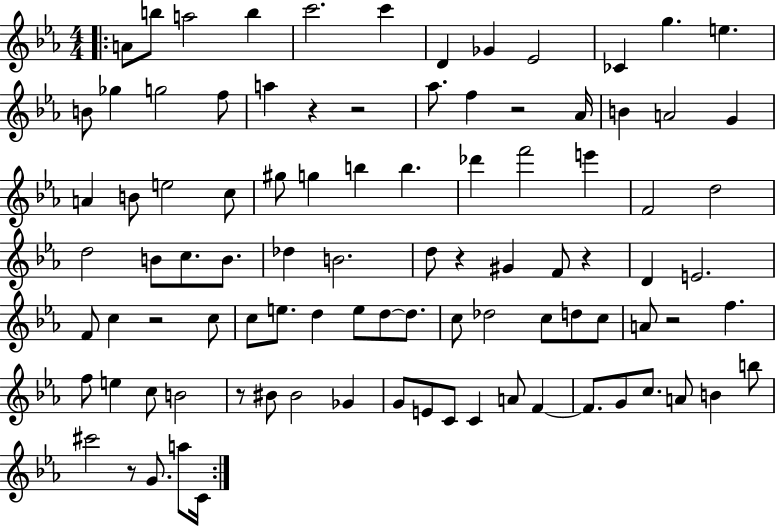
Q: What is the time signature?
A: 4/4